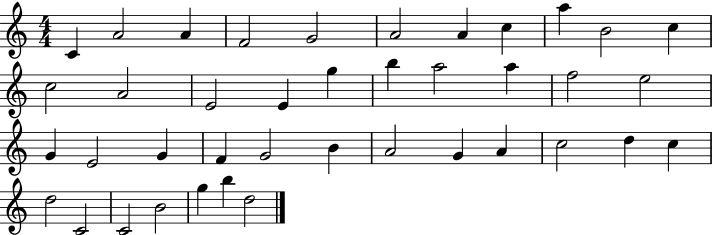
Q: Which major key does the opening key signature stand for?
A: C major